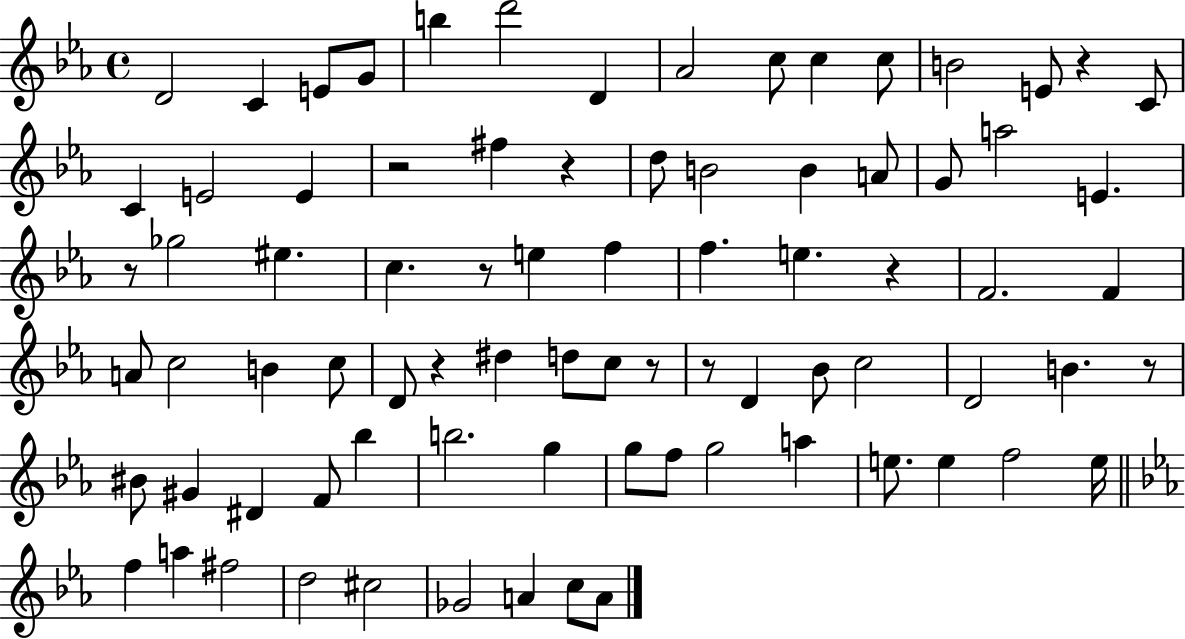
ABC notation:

X:1
T:
M:C
L:1/8
K:Eb
D4 C2 =E G | =b2 d'4 D2 | A4 c c2 c | =B4 =E z2 C |
C2 =E4 =E2 | z4 ^f2 z2 | d =B4 =B2 =A | G =a4 =E3 |
z _g4 ^e3 | c3 z =e2 f2 | f3 =e3 z2 | F6 F2 |
=A c4 =B2 c | D z2 ^d2 =d c z | z D2 B c4 | D4 =B3 z |
^B ^G2 ^D2 F _b2 | =b6 g2 | g f g4 =a2 | =e3/2 =e2 f4 =e/2 ||
K:Eb
f2 =a2 ^f4 | d4 ^c4 | _G4 =A2 c =A |]